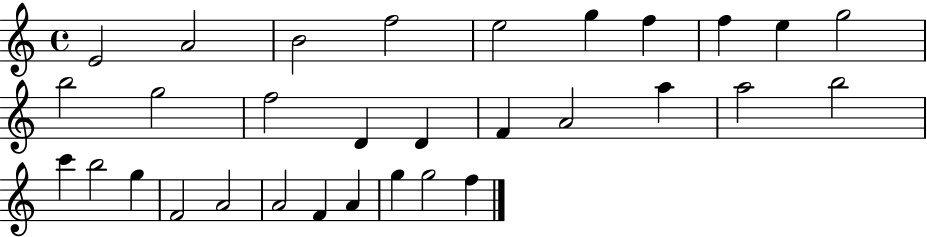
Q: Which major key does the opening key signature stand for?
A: C major